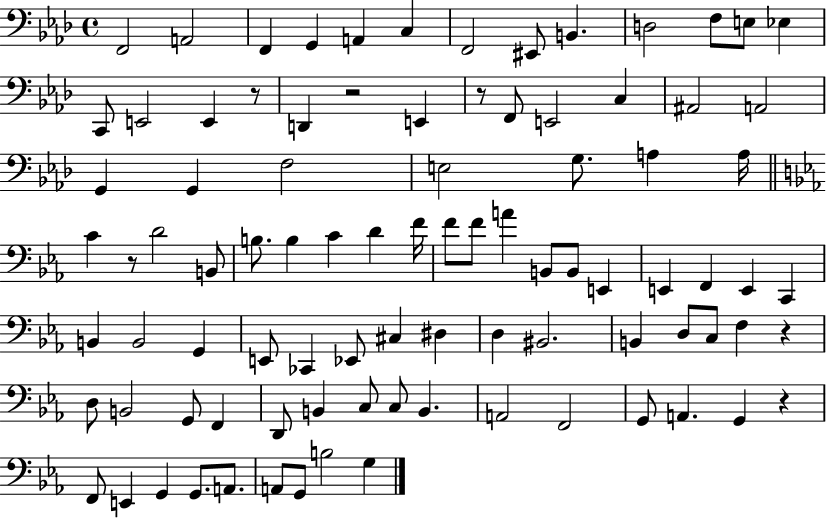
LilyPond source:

{
  \clef bass
  \time 4/4
  \defaultTimeSignature
  \key aes \major
  f,2 a,2 | f,4 g,4 a,4 c4 | f,2 eis,8 b,4. | d2 f8 e8 ees4 | \break c,8 e,2 e,4 r8 | d,4 r2 e,4 | r8 f,8 e,2 c4 | ais,2 a,2 | \break g,4 g,4 f2 | e2 g8. a4 a16 | \bar "||" \break \key c \minor c'4 r8 d'2 b,8 | b8. b4 c'4 d'4 f'16 | f'8 f'8 a'4 b,8 b,8 e,4 | e,4 f,4 e,4 c,4 | \break b,4 b,2 g,4 | e,8 ces,4 ees,8 cis4 dis4 | d4 bis,2. | b,4 d8 c8 f4 r4 | \break d8 b,2 g,8 f,4 | d,8 b,4 c8 c8 b,4. | a,2 f,2 | g,8 a,4. g,4 r4 | \break f,8 e,4 g,4 g,8. a,8. | a,8 g,8 b2 g4 | \bar "|."
}